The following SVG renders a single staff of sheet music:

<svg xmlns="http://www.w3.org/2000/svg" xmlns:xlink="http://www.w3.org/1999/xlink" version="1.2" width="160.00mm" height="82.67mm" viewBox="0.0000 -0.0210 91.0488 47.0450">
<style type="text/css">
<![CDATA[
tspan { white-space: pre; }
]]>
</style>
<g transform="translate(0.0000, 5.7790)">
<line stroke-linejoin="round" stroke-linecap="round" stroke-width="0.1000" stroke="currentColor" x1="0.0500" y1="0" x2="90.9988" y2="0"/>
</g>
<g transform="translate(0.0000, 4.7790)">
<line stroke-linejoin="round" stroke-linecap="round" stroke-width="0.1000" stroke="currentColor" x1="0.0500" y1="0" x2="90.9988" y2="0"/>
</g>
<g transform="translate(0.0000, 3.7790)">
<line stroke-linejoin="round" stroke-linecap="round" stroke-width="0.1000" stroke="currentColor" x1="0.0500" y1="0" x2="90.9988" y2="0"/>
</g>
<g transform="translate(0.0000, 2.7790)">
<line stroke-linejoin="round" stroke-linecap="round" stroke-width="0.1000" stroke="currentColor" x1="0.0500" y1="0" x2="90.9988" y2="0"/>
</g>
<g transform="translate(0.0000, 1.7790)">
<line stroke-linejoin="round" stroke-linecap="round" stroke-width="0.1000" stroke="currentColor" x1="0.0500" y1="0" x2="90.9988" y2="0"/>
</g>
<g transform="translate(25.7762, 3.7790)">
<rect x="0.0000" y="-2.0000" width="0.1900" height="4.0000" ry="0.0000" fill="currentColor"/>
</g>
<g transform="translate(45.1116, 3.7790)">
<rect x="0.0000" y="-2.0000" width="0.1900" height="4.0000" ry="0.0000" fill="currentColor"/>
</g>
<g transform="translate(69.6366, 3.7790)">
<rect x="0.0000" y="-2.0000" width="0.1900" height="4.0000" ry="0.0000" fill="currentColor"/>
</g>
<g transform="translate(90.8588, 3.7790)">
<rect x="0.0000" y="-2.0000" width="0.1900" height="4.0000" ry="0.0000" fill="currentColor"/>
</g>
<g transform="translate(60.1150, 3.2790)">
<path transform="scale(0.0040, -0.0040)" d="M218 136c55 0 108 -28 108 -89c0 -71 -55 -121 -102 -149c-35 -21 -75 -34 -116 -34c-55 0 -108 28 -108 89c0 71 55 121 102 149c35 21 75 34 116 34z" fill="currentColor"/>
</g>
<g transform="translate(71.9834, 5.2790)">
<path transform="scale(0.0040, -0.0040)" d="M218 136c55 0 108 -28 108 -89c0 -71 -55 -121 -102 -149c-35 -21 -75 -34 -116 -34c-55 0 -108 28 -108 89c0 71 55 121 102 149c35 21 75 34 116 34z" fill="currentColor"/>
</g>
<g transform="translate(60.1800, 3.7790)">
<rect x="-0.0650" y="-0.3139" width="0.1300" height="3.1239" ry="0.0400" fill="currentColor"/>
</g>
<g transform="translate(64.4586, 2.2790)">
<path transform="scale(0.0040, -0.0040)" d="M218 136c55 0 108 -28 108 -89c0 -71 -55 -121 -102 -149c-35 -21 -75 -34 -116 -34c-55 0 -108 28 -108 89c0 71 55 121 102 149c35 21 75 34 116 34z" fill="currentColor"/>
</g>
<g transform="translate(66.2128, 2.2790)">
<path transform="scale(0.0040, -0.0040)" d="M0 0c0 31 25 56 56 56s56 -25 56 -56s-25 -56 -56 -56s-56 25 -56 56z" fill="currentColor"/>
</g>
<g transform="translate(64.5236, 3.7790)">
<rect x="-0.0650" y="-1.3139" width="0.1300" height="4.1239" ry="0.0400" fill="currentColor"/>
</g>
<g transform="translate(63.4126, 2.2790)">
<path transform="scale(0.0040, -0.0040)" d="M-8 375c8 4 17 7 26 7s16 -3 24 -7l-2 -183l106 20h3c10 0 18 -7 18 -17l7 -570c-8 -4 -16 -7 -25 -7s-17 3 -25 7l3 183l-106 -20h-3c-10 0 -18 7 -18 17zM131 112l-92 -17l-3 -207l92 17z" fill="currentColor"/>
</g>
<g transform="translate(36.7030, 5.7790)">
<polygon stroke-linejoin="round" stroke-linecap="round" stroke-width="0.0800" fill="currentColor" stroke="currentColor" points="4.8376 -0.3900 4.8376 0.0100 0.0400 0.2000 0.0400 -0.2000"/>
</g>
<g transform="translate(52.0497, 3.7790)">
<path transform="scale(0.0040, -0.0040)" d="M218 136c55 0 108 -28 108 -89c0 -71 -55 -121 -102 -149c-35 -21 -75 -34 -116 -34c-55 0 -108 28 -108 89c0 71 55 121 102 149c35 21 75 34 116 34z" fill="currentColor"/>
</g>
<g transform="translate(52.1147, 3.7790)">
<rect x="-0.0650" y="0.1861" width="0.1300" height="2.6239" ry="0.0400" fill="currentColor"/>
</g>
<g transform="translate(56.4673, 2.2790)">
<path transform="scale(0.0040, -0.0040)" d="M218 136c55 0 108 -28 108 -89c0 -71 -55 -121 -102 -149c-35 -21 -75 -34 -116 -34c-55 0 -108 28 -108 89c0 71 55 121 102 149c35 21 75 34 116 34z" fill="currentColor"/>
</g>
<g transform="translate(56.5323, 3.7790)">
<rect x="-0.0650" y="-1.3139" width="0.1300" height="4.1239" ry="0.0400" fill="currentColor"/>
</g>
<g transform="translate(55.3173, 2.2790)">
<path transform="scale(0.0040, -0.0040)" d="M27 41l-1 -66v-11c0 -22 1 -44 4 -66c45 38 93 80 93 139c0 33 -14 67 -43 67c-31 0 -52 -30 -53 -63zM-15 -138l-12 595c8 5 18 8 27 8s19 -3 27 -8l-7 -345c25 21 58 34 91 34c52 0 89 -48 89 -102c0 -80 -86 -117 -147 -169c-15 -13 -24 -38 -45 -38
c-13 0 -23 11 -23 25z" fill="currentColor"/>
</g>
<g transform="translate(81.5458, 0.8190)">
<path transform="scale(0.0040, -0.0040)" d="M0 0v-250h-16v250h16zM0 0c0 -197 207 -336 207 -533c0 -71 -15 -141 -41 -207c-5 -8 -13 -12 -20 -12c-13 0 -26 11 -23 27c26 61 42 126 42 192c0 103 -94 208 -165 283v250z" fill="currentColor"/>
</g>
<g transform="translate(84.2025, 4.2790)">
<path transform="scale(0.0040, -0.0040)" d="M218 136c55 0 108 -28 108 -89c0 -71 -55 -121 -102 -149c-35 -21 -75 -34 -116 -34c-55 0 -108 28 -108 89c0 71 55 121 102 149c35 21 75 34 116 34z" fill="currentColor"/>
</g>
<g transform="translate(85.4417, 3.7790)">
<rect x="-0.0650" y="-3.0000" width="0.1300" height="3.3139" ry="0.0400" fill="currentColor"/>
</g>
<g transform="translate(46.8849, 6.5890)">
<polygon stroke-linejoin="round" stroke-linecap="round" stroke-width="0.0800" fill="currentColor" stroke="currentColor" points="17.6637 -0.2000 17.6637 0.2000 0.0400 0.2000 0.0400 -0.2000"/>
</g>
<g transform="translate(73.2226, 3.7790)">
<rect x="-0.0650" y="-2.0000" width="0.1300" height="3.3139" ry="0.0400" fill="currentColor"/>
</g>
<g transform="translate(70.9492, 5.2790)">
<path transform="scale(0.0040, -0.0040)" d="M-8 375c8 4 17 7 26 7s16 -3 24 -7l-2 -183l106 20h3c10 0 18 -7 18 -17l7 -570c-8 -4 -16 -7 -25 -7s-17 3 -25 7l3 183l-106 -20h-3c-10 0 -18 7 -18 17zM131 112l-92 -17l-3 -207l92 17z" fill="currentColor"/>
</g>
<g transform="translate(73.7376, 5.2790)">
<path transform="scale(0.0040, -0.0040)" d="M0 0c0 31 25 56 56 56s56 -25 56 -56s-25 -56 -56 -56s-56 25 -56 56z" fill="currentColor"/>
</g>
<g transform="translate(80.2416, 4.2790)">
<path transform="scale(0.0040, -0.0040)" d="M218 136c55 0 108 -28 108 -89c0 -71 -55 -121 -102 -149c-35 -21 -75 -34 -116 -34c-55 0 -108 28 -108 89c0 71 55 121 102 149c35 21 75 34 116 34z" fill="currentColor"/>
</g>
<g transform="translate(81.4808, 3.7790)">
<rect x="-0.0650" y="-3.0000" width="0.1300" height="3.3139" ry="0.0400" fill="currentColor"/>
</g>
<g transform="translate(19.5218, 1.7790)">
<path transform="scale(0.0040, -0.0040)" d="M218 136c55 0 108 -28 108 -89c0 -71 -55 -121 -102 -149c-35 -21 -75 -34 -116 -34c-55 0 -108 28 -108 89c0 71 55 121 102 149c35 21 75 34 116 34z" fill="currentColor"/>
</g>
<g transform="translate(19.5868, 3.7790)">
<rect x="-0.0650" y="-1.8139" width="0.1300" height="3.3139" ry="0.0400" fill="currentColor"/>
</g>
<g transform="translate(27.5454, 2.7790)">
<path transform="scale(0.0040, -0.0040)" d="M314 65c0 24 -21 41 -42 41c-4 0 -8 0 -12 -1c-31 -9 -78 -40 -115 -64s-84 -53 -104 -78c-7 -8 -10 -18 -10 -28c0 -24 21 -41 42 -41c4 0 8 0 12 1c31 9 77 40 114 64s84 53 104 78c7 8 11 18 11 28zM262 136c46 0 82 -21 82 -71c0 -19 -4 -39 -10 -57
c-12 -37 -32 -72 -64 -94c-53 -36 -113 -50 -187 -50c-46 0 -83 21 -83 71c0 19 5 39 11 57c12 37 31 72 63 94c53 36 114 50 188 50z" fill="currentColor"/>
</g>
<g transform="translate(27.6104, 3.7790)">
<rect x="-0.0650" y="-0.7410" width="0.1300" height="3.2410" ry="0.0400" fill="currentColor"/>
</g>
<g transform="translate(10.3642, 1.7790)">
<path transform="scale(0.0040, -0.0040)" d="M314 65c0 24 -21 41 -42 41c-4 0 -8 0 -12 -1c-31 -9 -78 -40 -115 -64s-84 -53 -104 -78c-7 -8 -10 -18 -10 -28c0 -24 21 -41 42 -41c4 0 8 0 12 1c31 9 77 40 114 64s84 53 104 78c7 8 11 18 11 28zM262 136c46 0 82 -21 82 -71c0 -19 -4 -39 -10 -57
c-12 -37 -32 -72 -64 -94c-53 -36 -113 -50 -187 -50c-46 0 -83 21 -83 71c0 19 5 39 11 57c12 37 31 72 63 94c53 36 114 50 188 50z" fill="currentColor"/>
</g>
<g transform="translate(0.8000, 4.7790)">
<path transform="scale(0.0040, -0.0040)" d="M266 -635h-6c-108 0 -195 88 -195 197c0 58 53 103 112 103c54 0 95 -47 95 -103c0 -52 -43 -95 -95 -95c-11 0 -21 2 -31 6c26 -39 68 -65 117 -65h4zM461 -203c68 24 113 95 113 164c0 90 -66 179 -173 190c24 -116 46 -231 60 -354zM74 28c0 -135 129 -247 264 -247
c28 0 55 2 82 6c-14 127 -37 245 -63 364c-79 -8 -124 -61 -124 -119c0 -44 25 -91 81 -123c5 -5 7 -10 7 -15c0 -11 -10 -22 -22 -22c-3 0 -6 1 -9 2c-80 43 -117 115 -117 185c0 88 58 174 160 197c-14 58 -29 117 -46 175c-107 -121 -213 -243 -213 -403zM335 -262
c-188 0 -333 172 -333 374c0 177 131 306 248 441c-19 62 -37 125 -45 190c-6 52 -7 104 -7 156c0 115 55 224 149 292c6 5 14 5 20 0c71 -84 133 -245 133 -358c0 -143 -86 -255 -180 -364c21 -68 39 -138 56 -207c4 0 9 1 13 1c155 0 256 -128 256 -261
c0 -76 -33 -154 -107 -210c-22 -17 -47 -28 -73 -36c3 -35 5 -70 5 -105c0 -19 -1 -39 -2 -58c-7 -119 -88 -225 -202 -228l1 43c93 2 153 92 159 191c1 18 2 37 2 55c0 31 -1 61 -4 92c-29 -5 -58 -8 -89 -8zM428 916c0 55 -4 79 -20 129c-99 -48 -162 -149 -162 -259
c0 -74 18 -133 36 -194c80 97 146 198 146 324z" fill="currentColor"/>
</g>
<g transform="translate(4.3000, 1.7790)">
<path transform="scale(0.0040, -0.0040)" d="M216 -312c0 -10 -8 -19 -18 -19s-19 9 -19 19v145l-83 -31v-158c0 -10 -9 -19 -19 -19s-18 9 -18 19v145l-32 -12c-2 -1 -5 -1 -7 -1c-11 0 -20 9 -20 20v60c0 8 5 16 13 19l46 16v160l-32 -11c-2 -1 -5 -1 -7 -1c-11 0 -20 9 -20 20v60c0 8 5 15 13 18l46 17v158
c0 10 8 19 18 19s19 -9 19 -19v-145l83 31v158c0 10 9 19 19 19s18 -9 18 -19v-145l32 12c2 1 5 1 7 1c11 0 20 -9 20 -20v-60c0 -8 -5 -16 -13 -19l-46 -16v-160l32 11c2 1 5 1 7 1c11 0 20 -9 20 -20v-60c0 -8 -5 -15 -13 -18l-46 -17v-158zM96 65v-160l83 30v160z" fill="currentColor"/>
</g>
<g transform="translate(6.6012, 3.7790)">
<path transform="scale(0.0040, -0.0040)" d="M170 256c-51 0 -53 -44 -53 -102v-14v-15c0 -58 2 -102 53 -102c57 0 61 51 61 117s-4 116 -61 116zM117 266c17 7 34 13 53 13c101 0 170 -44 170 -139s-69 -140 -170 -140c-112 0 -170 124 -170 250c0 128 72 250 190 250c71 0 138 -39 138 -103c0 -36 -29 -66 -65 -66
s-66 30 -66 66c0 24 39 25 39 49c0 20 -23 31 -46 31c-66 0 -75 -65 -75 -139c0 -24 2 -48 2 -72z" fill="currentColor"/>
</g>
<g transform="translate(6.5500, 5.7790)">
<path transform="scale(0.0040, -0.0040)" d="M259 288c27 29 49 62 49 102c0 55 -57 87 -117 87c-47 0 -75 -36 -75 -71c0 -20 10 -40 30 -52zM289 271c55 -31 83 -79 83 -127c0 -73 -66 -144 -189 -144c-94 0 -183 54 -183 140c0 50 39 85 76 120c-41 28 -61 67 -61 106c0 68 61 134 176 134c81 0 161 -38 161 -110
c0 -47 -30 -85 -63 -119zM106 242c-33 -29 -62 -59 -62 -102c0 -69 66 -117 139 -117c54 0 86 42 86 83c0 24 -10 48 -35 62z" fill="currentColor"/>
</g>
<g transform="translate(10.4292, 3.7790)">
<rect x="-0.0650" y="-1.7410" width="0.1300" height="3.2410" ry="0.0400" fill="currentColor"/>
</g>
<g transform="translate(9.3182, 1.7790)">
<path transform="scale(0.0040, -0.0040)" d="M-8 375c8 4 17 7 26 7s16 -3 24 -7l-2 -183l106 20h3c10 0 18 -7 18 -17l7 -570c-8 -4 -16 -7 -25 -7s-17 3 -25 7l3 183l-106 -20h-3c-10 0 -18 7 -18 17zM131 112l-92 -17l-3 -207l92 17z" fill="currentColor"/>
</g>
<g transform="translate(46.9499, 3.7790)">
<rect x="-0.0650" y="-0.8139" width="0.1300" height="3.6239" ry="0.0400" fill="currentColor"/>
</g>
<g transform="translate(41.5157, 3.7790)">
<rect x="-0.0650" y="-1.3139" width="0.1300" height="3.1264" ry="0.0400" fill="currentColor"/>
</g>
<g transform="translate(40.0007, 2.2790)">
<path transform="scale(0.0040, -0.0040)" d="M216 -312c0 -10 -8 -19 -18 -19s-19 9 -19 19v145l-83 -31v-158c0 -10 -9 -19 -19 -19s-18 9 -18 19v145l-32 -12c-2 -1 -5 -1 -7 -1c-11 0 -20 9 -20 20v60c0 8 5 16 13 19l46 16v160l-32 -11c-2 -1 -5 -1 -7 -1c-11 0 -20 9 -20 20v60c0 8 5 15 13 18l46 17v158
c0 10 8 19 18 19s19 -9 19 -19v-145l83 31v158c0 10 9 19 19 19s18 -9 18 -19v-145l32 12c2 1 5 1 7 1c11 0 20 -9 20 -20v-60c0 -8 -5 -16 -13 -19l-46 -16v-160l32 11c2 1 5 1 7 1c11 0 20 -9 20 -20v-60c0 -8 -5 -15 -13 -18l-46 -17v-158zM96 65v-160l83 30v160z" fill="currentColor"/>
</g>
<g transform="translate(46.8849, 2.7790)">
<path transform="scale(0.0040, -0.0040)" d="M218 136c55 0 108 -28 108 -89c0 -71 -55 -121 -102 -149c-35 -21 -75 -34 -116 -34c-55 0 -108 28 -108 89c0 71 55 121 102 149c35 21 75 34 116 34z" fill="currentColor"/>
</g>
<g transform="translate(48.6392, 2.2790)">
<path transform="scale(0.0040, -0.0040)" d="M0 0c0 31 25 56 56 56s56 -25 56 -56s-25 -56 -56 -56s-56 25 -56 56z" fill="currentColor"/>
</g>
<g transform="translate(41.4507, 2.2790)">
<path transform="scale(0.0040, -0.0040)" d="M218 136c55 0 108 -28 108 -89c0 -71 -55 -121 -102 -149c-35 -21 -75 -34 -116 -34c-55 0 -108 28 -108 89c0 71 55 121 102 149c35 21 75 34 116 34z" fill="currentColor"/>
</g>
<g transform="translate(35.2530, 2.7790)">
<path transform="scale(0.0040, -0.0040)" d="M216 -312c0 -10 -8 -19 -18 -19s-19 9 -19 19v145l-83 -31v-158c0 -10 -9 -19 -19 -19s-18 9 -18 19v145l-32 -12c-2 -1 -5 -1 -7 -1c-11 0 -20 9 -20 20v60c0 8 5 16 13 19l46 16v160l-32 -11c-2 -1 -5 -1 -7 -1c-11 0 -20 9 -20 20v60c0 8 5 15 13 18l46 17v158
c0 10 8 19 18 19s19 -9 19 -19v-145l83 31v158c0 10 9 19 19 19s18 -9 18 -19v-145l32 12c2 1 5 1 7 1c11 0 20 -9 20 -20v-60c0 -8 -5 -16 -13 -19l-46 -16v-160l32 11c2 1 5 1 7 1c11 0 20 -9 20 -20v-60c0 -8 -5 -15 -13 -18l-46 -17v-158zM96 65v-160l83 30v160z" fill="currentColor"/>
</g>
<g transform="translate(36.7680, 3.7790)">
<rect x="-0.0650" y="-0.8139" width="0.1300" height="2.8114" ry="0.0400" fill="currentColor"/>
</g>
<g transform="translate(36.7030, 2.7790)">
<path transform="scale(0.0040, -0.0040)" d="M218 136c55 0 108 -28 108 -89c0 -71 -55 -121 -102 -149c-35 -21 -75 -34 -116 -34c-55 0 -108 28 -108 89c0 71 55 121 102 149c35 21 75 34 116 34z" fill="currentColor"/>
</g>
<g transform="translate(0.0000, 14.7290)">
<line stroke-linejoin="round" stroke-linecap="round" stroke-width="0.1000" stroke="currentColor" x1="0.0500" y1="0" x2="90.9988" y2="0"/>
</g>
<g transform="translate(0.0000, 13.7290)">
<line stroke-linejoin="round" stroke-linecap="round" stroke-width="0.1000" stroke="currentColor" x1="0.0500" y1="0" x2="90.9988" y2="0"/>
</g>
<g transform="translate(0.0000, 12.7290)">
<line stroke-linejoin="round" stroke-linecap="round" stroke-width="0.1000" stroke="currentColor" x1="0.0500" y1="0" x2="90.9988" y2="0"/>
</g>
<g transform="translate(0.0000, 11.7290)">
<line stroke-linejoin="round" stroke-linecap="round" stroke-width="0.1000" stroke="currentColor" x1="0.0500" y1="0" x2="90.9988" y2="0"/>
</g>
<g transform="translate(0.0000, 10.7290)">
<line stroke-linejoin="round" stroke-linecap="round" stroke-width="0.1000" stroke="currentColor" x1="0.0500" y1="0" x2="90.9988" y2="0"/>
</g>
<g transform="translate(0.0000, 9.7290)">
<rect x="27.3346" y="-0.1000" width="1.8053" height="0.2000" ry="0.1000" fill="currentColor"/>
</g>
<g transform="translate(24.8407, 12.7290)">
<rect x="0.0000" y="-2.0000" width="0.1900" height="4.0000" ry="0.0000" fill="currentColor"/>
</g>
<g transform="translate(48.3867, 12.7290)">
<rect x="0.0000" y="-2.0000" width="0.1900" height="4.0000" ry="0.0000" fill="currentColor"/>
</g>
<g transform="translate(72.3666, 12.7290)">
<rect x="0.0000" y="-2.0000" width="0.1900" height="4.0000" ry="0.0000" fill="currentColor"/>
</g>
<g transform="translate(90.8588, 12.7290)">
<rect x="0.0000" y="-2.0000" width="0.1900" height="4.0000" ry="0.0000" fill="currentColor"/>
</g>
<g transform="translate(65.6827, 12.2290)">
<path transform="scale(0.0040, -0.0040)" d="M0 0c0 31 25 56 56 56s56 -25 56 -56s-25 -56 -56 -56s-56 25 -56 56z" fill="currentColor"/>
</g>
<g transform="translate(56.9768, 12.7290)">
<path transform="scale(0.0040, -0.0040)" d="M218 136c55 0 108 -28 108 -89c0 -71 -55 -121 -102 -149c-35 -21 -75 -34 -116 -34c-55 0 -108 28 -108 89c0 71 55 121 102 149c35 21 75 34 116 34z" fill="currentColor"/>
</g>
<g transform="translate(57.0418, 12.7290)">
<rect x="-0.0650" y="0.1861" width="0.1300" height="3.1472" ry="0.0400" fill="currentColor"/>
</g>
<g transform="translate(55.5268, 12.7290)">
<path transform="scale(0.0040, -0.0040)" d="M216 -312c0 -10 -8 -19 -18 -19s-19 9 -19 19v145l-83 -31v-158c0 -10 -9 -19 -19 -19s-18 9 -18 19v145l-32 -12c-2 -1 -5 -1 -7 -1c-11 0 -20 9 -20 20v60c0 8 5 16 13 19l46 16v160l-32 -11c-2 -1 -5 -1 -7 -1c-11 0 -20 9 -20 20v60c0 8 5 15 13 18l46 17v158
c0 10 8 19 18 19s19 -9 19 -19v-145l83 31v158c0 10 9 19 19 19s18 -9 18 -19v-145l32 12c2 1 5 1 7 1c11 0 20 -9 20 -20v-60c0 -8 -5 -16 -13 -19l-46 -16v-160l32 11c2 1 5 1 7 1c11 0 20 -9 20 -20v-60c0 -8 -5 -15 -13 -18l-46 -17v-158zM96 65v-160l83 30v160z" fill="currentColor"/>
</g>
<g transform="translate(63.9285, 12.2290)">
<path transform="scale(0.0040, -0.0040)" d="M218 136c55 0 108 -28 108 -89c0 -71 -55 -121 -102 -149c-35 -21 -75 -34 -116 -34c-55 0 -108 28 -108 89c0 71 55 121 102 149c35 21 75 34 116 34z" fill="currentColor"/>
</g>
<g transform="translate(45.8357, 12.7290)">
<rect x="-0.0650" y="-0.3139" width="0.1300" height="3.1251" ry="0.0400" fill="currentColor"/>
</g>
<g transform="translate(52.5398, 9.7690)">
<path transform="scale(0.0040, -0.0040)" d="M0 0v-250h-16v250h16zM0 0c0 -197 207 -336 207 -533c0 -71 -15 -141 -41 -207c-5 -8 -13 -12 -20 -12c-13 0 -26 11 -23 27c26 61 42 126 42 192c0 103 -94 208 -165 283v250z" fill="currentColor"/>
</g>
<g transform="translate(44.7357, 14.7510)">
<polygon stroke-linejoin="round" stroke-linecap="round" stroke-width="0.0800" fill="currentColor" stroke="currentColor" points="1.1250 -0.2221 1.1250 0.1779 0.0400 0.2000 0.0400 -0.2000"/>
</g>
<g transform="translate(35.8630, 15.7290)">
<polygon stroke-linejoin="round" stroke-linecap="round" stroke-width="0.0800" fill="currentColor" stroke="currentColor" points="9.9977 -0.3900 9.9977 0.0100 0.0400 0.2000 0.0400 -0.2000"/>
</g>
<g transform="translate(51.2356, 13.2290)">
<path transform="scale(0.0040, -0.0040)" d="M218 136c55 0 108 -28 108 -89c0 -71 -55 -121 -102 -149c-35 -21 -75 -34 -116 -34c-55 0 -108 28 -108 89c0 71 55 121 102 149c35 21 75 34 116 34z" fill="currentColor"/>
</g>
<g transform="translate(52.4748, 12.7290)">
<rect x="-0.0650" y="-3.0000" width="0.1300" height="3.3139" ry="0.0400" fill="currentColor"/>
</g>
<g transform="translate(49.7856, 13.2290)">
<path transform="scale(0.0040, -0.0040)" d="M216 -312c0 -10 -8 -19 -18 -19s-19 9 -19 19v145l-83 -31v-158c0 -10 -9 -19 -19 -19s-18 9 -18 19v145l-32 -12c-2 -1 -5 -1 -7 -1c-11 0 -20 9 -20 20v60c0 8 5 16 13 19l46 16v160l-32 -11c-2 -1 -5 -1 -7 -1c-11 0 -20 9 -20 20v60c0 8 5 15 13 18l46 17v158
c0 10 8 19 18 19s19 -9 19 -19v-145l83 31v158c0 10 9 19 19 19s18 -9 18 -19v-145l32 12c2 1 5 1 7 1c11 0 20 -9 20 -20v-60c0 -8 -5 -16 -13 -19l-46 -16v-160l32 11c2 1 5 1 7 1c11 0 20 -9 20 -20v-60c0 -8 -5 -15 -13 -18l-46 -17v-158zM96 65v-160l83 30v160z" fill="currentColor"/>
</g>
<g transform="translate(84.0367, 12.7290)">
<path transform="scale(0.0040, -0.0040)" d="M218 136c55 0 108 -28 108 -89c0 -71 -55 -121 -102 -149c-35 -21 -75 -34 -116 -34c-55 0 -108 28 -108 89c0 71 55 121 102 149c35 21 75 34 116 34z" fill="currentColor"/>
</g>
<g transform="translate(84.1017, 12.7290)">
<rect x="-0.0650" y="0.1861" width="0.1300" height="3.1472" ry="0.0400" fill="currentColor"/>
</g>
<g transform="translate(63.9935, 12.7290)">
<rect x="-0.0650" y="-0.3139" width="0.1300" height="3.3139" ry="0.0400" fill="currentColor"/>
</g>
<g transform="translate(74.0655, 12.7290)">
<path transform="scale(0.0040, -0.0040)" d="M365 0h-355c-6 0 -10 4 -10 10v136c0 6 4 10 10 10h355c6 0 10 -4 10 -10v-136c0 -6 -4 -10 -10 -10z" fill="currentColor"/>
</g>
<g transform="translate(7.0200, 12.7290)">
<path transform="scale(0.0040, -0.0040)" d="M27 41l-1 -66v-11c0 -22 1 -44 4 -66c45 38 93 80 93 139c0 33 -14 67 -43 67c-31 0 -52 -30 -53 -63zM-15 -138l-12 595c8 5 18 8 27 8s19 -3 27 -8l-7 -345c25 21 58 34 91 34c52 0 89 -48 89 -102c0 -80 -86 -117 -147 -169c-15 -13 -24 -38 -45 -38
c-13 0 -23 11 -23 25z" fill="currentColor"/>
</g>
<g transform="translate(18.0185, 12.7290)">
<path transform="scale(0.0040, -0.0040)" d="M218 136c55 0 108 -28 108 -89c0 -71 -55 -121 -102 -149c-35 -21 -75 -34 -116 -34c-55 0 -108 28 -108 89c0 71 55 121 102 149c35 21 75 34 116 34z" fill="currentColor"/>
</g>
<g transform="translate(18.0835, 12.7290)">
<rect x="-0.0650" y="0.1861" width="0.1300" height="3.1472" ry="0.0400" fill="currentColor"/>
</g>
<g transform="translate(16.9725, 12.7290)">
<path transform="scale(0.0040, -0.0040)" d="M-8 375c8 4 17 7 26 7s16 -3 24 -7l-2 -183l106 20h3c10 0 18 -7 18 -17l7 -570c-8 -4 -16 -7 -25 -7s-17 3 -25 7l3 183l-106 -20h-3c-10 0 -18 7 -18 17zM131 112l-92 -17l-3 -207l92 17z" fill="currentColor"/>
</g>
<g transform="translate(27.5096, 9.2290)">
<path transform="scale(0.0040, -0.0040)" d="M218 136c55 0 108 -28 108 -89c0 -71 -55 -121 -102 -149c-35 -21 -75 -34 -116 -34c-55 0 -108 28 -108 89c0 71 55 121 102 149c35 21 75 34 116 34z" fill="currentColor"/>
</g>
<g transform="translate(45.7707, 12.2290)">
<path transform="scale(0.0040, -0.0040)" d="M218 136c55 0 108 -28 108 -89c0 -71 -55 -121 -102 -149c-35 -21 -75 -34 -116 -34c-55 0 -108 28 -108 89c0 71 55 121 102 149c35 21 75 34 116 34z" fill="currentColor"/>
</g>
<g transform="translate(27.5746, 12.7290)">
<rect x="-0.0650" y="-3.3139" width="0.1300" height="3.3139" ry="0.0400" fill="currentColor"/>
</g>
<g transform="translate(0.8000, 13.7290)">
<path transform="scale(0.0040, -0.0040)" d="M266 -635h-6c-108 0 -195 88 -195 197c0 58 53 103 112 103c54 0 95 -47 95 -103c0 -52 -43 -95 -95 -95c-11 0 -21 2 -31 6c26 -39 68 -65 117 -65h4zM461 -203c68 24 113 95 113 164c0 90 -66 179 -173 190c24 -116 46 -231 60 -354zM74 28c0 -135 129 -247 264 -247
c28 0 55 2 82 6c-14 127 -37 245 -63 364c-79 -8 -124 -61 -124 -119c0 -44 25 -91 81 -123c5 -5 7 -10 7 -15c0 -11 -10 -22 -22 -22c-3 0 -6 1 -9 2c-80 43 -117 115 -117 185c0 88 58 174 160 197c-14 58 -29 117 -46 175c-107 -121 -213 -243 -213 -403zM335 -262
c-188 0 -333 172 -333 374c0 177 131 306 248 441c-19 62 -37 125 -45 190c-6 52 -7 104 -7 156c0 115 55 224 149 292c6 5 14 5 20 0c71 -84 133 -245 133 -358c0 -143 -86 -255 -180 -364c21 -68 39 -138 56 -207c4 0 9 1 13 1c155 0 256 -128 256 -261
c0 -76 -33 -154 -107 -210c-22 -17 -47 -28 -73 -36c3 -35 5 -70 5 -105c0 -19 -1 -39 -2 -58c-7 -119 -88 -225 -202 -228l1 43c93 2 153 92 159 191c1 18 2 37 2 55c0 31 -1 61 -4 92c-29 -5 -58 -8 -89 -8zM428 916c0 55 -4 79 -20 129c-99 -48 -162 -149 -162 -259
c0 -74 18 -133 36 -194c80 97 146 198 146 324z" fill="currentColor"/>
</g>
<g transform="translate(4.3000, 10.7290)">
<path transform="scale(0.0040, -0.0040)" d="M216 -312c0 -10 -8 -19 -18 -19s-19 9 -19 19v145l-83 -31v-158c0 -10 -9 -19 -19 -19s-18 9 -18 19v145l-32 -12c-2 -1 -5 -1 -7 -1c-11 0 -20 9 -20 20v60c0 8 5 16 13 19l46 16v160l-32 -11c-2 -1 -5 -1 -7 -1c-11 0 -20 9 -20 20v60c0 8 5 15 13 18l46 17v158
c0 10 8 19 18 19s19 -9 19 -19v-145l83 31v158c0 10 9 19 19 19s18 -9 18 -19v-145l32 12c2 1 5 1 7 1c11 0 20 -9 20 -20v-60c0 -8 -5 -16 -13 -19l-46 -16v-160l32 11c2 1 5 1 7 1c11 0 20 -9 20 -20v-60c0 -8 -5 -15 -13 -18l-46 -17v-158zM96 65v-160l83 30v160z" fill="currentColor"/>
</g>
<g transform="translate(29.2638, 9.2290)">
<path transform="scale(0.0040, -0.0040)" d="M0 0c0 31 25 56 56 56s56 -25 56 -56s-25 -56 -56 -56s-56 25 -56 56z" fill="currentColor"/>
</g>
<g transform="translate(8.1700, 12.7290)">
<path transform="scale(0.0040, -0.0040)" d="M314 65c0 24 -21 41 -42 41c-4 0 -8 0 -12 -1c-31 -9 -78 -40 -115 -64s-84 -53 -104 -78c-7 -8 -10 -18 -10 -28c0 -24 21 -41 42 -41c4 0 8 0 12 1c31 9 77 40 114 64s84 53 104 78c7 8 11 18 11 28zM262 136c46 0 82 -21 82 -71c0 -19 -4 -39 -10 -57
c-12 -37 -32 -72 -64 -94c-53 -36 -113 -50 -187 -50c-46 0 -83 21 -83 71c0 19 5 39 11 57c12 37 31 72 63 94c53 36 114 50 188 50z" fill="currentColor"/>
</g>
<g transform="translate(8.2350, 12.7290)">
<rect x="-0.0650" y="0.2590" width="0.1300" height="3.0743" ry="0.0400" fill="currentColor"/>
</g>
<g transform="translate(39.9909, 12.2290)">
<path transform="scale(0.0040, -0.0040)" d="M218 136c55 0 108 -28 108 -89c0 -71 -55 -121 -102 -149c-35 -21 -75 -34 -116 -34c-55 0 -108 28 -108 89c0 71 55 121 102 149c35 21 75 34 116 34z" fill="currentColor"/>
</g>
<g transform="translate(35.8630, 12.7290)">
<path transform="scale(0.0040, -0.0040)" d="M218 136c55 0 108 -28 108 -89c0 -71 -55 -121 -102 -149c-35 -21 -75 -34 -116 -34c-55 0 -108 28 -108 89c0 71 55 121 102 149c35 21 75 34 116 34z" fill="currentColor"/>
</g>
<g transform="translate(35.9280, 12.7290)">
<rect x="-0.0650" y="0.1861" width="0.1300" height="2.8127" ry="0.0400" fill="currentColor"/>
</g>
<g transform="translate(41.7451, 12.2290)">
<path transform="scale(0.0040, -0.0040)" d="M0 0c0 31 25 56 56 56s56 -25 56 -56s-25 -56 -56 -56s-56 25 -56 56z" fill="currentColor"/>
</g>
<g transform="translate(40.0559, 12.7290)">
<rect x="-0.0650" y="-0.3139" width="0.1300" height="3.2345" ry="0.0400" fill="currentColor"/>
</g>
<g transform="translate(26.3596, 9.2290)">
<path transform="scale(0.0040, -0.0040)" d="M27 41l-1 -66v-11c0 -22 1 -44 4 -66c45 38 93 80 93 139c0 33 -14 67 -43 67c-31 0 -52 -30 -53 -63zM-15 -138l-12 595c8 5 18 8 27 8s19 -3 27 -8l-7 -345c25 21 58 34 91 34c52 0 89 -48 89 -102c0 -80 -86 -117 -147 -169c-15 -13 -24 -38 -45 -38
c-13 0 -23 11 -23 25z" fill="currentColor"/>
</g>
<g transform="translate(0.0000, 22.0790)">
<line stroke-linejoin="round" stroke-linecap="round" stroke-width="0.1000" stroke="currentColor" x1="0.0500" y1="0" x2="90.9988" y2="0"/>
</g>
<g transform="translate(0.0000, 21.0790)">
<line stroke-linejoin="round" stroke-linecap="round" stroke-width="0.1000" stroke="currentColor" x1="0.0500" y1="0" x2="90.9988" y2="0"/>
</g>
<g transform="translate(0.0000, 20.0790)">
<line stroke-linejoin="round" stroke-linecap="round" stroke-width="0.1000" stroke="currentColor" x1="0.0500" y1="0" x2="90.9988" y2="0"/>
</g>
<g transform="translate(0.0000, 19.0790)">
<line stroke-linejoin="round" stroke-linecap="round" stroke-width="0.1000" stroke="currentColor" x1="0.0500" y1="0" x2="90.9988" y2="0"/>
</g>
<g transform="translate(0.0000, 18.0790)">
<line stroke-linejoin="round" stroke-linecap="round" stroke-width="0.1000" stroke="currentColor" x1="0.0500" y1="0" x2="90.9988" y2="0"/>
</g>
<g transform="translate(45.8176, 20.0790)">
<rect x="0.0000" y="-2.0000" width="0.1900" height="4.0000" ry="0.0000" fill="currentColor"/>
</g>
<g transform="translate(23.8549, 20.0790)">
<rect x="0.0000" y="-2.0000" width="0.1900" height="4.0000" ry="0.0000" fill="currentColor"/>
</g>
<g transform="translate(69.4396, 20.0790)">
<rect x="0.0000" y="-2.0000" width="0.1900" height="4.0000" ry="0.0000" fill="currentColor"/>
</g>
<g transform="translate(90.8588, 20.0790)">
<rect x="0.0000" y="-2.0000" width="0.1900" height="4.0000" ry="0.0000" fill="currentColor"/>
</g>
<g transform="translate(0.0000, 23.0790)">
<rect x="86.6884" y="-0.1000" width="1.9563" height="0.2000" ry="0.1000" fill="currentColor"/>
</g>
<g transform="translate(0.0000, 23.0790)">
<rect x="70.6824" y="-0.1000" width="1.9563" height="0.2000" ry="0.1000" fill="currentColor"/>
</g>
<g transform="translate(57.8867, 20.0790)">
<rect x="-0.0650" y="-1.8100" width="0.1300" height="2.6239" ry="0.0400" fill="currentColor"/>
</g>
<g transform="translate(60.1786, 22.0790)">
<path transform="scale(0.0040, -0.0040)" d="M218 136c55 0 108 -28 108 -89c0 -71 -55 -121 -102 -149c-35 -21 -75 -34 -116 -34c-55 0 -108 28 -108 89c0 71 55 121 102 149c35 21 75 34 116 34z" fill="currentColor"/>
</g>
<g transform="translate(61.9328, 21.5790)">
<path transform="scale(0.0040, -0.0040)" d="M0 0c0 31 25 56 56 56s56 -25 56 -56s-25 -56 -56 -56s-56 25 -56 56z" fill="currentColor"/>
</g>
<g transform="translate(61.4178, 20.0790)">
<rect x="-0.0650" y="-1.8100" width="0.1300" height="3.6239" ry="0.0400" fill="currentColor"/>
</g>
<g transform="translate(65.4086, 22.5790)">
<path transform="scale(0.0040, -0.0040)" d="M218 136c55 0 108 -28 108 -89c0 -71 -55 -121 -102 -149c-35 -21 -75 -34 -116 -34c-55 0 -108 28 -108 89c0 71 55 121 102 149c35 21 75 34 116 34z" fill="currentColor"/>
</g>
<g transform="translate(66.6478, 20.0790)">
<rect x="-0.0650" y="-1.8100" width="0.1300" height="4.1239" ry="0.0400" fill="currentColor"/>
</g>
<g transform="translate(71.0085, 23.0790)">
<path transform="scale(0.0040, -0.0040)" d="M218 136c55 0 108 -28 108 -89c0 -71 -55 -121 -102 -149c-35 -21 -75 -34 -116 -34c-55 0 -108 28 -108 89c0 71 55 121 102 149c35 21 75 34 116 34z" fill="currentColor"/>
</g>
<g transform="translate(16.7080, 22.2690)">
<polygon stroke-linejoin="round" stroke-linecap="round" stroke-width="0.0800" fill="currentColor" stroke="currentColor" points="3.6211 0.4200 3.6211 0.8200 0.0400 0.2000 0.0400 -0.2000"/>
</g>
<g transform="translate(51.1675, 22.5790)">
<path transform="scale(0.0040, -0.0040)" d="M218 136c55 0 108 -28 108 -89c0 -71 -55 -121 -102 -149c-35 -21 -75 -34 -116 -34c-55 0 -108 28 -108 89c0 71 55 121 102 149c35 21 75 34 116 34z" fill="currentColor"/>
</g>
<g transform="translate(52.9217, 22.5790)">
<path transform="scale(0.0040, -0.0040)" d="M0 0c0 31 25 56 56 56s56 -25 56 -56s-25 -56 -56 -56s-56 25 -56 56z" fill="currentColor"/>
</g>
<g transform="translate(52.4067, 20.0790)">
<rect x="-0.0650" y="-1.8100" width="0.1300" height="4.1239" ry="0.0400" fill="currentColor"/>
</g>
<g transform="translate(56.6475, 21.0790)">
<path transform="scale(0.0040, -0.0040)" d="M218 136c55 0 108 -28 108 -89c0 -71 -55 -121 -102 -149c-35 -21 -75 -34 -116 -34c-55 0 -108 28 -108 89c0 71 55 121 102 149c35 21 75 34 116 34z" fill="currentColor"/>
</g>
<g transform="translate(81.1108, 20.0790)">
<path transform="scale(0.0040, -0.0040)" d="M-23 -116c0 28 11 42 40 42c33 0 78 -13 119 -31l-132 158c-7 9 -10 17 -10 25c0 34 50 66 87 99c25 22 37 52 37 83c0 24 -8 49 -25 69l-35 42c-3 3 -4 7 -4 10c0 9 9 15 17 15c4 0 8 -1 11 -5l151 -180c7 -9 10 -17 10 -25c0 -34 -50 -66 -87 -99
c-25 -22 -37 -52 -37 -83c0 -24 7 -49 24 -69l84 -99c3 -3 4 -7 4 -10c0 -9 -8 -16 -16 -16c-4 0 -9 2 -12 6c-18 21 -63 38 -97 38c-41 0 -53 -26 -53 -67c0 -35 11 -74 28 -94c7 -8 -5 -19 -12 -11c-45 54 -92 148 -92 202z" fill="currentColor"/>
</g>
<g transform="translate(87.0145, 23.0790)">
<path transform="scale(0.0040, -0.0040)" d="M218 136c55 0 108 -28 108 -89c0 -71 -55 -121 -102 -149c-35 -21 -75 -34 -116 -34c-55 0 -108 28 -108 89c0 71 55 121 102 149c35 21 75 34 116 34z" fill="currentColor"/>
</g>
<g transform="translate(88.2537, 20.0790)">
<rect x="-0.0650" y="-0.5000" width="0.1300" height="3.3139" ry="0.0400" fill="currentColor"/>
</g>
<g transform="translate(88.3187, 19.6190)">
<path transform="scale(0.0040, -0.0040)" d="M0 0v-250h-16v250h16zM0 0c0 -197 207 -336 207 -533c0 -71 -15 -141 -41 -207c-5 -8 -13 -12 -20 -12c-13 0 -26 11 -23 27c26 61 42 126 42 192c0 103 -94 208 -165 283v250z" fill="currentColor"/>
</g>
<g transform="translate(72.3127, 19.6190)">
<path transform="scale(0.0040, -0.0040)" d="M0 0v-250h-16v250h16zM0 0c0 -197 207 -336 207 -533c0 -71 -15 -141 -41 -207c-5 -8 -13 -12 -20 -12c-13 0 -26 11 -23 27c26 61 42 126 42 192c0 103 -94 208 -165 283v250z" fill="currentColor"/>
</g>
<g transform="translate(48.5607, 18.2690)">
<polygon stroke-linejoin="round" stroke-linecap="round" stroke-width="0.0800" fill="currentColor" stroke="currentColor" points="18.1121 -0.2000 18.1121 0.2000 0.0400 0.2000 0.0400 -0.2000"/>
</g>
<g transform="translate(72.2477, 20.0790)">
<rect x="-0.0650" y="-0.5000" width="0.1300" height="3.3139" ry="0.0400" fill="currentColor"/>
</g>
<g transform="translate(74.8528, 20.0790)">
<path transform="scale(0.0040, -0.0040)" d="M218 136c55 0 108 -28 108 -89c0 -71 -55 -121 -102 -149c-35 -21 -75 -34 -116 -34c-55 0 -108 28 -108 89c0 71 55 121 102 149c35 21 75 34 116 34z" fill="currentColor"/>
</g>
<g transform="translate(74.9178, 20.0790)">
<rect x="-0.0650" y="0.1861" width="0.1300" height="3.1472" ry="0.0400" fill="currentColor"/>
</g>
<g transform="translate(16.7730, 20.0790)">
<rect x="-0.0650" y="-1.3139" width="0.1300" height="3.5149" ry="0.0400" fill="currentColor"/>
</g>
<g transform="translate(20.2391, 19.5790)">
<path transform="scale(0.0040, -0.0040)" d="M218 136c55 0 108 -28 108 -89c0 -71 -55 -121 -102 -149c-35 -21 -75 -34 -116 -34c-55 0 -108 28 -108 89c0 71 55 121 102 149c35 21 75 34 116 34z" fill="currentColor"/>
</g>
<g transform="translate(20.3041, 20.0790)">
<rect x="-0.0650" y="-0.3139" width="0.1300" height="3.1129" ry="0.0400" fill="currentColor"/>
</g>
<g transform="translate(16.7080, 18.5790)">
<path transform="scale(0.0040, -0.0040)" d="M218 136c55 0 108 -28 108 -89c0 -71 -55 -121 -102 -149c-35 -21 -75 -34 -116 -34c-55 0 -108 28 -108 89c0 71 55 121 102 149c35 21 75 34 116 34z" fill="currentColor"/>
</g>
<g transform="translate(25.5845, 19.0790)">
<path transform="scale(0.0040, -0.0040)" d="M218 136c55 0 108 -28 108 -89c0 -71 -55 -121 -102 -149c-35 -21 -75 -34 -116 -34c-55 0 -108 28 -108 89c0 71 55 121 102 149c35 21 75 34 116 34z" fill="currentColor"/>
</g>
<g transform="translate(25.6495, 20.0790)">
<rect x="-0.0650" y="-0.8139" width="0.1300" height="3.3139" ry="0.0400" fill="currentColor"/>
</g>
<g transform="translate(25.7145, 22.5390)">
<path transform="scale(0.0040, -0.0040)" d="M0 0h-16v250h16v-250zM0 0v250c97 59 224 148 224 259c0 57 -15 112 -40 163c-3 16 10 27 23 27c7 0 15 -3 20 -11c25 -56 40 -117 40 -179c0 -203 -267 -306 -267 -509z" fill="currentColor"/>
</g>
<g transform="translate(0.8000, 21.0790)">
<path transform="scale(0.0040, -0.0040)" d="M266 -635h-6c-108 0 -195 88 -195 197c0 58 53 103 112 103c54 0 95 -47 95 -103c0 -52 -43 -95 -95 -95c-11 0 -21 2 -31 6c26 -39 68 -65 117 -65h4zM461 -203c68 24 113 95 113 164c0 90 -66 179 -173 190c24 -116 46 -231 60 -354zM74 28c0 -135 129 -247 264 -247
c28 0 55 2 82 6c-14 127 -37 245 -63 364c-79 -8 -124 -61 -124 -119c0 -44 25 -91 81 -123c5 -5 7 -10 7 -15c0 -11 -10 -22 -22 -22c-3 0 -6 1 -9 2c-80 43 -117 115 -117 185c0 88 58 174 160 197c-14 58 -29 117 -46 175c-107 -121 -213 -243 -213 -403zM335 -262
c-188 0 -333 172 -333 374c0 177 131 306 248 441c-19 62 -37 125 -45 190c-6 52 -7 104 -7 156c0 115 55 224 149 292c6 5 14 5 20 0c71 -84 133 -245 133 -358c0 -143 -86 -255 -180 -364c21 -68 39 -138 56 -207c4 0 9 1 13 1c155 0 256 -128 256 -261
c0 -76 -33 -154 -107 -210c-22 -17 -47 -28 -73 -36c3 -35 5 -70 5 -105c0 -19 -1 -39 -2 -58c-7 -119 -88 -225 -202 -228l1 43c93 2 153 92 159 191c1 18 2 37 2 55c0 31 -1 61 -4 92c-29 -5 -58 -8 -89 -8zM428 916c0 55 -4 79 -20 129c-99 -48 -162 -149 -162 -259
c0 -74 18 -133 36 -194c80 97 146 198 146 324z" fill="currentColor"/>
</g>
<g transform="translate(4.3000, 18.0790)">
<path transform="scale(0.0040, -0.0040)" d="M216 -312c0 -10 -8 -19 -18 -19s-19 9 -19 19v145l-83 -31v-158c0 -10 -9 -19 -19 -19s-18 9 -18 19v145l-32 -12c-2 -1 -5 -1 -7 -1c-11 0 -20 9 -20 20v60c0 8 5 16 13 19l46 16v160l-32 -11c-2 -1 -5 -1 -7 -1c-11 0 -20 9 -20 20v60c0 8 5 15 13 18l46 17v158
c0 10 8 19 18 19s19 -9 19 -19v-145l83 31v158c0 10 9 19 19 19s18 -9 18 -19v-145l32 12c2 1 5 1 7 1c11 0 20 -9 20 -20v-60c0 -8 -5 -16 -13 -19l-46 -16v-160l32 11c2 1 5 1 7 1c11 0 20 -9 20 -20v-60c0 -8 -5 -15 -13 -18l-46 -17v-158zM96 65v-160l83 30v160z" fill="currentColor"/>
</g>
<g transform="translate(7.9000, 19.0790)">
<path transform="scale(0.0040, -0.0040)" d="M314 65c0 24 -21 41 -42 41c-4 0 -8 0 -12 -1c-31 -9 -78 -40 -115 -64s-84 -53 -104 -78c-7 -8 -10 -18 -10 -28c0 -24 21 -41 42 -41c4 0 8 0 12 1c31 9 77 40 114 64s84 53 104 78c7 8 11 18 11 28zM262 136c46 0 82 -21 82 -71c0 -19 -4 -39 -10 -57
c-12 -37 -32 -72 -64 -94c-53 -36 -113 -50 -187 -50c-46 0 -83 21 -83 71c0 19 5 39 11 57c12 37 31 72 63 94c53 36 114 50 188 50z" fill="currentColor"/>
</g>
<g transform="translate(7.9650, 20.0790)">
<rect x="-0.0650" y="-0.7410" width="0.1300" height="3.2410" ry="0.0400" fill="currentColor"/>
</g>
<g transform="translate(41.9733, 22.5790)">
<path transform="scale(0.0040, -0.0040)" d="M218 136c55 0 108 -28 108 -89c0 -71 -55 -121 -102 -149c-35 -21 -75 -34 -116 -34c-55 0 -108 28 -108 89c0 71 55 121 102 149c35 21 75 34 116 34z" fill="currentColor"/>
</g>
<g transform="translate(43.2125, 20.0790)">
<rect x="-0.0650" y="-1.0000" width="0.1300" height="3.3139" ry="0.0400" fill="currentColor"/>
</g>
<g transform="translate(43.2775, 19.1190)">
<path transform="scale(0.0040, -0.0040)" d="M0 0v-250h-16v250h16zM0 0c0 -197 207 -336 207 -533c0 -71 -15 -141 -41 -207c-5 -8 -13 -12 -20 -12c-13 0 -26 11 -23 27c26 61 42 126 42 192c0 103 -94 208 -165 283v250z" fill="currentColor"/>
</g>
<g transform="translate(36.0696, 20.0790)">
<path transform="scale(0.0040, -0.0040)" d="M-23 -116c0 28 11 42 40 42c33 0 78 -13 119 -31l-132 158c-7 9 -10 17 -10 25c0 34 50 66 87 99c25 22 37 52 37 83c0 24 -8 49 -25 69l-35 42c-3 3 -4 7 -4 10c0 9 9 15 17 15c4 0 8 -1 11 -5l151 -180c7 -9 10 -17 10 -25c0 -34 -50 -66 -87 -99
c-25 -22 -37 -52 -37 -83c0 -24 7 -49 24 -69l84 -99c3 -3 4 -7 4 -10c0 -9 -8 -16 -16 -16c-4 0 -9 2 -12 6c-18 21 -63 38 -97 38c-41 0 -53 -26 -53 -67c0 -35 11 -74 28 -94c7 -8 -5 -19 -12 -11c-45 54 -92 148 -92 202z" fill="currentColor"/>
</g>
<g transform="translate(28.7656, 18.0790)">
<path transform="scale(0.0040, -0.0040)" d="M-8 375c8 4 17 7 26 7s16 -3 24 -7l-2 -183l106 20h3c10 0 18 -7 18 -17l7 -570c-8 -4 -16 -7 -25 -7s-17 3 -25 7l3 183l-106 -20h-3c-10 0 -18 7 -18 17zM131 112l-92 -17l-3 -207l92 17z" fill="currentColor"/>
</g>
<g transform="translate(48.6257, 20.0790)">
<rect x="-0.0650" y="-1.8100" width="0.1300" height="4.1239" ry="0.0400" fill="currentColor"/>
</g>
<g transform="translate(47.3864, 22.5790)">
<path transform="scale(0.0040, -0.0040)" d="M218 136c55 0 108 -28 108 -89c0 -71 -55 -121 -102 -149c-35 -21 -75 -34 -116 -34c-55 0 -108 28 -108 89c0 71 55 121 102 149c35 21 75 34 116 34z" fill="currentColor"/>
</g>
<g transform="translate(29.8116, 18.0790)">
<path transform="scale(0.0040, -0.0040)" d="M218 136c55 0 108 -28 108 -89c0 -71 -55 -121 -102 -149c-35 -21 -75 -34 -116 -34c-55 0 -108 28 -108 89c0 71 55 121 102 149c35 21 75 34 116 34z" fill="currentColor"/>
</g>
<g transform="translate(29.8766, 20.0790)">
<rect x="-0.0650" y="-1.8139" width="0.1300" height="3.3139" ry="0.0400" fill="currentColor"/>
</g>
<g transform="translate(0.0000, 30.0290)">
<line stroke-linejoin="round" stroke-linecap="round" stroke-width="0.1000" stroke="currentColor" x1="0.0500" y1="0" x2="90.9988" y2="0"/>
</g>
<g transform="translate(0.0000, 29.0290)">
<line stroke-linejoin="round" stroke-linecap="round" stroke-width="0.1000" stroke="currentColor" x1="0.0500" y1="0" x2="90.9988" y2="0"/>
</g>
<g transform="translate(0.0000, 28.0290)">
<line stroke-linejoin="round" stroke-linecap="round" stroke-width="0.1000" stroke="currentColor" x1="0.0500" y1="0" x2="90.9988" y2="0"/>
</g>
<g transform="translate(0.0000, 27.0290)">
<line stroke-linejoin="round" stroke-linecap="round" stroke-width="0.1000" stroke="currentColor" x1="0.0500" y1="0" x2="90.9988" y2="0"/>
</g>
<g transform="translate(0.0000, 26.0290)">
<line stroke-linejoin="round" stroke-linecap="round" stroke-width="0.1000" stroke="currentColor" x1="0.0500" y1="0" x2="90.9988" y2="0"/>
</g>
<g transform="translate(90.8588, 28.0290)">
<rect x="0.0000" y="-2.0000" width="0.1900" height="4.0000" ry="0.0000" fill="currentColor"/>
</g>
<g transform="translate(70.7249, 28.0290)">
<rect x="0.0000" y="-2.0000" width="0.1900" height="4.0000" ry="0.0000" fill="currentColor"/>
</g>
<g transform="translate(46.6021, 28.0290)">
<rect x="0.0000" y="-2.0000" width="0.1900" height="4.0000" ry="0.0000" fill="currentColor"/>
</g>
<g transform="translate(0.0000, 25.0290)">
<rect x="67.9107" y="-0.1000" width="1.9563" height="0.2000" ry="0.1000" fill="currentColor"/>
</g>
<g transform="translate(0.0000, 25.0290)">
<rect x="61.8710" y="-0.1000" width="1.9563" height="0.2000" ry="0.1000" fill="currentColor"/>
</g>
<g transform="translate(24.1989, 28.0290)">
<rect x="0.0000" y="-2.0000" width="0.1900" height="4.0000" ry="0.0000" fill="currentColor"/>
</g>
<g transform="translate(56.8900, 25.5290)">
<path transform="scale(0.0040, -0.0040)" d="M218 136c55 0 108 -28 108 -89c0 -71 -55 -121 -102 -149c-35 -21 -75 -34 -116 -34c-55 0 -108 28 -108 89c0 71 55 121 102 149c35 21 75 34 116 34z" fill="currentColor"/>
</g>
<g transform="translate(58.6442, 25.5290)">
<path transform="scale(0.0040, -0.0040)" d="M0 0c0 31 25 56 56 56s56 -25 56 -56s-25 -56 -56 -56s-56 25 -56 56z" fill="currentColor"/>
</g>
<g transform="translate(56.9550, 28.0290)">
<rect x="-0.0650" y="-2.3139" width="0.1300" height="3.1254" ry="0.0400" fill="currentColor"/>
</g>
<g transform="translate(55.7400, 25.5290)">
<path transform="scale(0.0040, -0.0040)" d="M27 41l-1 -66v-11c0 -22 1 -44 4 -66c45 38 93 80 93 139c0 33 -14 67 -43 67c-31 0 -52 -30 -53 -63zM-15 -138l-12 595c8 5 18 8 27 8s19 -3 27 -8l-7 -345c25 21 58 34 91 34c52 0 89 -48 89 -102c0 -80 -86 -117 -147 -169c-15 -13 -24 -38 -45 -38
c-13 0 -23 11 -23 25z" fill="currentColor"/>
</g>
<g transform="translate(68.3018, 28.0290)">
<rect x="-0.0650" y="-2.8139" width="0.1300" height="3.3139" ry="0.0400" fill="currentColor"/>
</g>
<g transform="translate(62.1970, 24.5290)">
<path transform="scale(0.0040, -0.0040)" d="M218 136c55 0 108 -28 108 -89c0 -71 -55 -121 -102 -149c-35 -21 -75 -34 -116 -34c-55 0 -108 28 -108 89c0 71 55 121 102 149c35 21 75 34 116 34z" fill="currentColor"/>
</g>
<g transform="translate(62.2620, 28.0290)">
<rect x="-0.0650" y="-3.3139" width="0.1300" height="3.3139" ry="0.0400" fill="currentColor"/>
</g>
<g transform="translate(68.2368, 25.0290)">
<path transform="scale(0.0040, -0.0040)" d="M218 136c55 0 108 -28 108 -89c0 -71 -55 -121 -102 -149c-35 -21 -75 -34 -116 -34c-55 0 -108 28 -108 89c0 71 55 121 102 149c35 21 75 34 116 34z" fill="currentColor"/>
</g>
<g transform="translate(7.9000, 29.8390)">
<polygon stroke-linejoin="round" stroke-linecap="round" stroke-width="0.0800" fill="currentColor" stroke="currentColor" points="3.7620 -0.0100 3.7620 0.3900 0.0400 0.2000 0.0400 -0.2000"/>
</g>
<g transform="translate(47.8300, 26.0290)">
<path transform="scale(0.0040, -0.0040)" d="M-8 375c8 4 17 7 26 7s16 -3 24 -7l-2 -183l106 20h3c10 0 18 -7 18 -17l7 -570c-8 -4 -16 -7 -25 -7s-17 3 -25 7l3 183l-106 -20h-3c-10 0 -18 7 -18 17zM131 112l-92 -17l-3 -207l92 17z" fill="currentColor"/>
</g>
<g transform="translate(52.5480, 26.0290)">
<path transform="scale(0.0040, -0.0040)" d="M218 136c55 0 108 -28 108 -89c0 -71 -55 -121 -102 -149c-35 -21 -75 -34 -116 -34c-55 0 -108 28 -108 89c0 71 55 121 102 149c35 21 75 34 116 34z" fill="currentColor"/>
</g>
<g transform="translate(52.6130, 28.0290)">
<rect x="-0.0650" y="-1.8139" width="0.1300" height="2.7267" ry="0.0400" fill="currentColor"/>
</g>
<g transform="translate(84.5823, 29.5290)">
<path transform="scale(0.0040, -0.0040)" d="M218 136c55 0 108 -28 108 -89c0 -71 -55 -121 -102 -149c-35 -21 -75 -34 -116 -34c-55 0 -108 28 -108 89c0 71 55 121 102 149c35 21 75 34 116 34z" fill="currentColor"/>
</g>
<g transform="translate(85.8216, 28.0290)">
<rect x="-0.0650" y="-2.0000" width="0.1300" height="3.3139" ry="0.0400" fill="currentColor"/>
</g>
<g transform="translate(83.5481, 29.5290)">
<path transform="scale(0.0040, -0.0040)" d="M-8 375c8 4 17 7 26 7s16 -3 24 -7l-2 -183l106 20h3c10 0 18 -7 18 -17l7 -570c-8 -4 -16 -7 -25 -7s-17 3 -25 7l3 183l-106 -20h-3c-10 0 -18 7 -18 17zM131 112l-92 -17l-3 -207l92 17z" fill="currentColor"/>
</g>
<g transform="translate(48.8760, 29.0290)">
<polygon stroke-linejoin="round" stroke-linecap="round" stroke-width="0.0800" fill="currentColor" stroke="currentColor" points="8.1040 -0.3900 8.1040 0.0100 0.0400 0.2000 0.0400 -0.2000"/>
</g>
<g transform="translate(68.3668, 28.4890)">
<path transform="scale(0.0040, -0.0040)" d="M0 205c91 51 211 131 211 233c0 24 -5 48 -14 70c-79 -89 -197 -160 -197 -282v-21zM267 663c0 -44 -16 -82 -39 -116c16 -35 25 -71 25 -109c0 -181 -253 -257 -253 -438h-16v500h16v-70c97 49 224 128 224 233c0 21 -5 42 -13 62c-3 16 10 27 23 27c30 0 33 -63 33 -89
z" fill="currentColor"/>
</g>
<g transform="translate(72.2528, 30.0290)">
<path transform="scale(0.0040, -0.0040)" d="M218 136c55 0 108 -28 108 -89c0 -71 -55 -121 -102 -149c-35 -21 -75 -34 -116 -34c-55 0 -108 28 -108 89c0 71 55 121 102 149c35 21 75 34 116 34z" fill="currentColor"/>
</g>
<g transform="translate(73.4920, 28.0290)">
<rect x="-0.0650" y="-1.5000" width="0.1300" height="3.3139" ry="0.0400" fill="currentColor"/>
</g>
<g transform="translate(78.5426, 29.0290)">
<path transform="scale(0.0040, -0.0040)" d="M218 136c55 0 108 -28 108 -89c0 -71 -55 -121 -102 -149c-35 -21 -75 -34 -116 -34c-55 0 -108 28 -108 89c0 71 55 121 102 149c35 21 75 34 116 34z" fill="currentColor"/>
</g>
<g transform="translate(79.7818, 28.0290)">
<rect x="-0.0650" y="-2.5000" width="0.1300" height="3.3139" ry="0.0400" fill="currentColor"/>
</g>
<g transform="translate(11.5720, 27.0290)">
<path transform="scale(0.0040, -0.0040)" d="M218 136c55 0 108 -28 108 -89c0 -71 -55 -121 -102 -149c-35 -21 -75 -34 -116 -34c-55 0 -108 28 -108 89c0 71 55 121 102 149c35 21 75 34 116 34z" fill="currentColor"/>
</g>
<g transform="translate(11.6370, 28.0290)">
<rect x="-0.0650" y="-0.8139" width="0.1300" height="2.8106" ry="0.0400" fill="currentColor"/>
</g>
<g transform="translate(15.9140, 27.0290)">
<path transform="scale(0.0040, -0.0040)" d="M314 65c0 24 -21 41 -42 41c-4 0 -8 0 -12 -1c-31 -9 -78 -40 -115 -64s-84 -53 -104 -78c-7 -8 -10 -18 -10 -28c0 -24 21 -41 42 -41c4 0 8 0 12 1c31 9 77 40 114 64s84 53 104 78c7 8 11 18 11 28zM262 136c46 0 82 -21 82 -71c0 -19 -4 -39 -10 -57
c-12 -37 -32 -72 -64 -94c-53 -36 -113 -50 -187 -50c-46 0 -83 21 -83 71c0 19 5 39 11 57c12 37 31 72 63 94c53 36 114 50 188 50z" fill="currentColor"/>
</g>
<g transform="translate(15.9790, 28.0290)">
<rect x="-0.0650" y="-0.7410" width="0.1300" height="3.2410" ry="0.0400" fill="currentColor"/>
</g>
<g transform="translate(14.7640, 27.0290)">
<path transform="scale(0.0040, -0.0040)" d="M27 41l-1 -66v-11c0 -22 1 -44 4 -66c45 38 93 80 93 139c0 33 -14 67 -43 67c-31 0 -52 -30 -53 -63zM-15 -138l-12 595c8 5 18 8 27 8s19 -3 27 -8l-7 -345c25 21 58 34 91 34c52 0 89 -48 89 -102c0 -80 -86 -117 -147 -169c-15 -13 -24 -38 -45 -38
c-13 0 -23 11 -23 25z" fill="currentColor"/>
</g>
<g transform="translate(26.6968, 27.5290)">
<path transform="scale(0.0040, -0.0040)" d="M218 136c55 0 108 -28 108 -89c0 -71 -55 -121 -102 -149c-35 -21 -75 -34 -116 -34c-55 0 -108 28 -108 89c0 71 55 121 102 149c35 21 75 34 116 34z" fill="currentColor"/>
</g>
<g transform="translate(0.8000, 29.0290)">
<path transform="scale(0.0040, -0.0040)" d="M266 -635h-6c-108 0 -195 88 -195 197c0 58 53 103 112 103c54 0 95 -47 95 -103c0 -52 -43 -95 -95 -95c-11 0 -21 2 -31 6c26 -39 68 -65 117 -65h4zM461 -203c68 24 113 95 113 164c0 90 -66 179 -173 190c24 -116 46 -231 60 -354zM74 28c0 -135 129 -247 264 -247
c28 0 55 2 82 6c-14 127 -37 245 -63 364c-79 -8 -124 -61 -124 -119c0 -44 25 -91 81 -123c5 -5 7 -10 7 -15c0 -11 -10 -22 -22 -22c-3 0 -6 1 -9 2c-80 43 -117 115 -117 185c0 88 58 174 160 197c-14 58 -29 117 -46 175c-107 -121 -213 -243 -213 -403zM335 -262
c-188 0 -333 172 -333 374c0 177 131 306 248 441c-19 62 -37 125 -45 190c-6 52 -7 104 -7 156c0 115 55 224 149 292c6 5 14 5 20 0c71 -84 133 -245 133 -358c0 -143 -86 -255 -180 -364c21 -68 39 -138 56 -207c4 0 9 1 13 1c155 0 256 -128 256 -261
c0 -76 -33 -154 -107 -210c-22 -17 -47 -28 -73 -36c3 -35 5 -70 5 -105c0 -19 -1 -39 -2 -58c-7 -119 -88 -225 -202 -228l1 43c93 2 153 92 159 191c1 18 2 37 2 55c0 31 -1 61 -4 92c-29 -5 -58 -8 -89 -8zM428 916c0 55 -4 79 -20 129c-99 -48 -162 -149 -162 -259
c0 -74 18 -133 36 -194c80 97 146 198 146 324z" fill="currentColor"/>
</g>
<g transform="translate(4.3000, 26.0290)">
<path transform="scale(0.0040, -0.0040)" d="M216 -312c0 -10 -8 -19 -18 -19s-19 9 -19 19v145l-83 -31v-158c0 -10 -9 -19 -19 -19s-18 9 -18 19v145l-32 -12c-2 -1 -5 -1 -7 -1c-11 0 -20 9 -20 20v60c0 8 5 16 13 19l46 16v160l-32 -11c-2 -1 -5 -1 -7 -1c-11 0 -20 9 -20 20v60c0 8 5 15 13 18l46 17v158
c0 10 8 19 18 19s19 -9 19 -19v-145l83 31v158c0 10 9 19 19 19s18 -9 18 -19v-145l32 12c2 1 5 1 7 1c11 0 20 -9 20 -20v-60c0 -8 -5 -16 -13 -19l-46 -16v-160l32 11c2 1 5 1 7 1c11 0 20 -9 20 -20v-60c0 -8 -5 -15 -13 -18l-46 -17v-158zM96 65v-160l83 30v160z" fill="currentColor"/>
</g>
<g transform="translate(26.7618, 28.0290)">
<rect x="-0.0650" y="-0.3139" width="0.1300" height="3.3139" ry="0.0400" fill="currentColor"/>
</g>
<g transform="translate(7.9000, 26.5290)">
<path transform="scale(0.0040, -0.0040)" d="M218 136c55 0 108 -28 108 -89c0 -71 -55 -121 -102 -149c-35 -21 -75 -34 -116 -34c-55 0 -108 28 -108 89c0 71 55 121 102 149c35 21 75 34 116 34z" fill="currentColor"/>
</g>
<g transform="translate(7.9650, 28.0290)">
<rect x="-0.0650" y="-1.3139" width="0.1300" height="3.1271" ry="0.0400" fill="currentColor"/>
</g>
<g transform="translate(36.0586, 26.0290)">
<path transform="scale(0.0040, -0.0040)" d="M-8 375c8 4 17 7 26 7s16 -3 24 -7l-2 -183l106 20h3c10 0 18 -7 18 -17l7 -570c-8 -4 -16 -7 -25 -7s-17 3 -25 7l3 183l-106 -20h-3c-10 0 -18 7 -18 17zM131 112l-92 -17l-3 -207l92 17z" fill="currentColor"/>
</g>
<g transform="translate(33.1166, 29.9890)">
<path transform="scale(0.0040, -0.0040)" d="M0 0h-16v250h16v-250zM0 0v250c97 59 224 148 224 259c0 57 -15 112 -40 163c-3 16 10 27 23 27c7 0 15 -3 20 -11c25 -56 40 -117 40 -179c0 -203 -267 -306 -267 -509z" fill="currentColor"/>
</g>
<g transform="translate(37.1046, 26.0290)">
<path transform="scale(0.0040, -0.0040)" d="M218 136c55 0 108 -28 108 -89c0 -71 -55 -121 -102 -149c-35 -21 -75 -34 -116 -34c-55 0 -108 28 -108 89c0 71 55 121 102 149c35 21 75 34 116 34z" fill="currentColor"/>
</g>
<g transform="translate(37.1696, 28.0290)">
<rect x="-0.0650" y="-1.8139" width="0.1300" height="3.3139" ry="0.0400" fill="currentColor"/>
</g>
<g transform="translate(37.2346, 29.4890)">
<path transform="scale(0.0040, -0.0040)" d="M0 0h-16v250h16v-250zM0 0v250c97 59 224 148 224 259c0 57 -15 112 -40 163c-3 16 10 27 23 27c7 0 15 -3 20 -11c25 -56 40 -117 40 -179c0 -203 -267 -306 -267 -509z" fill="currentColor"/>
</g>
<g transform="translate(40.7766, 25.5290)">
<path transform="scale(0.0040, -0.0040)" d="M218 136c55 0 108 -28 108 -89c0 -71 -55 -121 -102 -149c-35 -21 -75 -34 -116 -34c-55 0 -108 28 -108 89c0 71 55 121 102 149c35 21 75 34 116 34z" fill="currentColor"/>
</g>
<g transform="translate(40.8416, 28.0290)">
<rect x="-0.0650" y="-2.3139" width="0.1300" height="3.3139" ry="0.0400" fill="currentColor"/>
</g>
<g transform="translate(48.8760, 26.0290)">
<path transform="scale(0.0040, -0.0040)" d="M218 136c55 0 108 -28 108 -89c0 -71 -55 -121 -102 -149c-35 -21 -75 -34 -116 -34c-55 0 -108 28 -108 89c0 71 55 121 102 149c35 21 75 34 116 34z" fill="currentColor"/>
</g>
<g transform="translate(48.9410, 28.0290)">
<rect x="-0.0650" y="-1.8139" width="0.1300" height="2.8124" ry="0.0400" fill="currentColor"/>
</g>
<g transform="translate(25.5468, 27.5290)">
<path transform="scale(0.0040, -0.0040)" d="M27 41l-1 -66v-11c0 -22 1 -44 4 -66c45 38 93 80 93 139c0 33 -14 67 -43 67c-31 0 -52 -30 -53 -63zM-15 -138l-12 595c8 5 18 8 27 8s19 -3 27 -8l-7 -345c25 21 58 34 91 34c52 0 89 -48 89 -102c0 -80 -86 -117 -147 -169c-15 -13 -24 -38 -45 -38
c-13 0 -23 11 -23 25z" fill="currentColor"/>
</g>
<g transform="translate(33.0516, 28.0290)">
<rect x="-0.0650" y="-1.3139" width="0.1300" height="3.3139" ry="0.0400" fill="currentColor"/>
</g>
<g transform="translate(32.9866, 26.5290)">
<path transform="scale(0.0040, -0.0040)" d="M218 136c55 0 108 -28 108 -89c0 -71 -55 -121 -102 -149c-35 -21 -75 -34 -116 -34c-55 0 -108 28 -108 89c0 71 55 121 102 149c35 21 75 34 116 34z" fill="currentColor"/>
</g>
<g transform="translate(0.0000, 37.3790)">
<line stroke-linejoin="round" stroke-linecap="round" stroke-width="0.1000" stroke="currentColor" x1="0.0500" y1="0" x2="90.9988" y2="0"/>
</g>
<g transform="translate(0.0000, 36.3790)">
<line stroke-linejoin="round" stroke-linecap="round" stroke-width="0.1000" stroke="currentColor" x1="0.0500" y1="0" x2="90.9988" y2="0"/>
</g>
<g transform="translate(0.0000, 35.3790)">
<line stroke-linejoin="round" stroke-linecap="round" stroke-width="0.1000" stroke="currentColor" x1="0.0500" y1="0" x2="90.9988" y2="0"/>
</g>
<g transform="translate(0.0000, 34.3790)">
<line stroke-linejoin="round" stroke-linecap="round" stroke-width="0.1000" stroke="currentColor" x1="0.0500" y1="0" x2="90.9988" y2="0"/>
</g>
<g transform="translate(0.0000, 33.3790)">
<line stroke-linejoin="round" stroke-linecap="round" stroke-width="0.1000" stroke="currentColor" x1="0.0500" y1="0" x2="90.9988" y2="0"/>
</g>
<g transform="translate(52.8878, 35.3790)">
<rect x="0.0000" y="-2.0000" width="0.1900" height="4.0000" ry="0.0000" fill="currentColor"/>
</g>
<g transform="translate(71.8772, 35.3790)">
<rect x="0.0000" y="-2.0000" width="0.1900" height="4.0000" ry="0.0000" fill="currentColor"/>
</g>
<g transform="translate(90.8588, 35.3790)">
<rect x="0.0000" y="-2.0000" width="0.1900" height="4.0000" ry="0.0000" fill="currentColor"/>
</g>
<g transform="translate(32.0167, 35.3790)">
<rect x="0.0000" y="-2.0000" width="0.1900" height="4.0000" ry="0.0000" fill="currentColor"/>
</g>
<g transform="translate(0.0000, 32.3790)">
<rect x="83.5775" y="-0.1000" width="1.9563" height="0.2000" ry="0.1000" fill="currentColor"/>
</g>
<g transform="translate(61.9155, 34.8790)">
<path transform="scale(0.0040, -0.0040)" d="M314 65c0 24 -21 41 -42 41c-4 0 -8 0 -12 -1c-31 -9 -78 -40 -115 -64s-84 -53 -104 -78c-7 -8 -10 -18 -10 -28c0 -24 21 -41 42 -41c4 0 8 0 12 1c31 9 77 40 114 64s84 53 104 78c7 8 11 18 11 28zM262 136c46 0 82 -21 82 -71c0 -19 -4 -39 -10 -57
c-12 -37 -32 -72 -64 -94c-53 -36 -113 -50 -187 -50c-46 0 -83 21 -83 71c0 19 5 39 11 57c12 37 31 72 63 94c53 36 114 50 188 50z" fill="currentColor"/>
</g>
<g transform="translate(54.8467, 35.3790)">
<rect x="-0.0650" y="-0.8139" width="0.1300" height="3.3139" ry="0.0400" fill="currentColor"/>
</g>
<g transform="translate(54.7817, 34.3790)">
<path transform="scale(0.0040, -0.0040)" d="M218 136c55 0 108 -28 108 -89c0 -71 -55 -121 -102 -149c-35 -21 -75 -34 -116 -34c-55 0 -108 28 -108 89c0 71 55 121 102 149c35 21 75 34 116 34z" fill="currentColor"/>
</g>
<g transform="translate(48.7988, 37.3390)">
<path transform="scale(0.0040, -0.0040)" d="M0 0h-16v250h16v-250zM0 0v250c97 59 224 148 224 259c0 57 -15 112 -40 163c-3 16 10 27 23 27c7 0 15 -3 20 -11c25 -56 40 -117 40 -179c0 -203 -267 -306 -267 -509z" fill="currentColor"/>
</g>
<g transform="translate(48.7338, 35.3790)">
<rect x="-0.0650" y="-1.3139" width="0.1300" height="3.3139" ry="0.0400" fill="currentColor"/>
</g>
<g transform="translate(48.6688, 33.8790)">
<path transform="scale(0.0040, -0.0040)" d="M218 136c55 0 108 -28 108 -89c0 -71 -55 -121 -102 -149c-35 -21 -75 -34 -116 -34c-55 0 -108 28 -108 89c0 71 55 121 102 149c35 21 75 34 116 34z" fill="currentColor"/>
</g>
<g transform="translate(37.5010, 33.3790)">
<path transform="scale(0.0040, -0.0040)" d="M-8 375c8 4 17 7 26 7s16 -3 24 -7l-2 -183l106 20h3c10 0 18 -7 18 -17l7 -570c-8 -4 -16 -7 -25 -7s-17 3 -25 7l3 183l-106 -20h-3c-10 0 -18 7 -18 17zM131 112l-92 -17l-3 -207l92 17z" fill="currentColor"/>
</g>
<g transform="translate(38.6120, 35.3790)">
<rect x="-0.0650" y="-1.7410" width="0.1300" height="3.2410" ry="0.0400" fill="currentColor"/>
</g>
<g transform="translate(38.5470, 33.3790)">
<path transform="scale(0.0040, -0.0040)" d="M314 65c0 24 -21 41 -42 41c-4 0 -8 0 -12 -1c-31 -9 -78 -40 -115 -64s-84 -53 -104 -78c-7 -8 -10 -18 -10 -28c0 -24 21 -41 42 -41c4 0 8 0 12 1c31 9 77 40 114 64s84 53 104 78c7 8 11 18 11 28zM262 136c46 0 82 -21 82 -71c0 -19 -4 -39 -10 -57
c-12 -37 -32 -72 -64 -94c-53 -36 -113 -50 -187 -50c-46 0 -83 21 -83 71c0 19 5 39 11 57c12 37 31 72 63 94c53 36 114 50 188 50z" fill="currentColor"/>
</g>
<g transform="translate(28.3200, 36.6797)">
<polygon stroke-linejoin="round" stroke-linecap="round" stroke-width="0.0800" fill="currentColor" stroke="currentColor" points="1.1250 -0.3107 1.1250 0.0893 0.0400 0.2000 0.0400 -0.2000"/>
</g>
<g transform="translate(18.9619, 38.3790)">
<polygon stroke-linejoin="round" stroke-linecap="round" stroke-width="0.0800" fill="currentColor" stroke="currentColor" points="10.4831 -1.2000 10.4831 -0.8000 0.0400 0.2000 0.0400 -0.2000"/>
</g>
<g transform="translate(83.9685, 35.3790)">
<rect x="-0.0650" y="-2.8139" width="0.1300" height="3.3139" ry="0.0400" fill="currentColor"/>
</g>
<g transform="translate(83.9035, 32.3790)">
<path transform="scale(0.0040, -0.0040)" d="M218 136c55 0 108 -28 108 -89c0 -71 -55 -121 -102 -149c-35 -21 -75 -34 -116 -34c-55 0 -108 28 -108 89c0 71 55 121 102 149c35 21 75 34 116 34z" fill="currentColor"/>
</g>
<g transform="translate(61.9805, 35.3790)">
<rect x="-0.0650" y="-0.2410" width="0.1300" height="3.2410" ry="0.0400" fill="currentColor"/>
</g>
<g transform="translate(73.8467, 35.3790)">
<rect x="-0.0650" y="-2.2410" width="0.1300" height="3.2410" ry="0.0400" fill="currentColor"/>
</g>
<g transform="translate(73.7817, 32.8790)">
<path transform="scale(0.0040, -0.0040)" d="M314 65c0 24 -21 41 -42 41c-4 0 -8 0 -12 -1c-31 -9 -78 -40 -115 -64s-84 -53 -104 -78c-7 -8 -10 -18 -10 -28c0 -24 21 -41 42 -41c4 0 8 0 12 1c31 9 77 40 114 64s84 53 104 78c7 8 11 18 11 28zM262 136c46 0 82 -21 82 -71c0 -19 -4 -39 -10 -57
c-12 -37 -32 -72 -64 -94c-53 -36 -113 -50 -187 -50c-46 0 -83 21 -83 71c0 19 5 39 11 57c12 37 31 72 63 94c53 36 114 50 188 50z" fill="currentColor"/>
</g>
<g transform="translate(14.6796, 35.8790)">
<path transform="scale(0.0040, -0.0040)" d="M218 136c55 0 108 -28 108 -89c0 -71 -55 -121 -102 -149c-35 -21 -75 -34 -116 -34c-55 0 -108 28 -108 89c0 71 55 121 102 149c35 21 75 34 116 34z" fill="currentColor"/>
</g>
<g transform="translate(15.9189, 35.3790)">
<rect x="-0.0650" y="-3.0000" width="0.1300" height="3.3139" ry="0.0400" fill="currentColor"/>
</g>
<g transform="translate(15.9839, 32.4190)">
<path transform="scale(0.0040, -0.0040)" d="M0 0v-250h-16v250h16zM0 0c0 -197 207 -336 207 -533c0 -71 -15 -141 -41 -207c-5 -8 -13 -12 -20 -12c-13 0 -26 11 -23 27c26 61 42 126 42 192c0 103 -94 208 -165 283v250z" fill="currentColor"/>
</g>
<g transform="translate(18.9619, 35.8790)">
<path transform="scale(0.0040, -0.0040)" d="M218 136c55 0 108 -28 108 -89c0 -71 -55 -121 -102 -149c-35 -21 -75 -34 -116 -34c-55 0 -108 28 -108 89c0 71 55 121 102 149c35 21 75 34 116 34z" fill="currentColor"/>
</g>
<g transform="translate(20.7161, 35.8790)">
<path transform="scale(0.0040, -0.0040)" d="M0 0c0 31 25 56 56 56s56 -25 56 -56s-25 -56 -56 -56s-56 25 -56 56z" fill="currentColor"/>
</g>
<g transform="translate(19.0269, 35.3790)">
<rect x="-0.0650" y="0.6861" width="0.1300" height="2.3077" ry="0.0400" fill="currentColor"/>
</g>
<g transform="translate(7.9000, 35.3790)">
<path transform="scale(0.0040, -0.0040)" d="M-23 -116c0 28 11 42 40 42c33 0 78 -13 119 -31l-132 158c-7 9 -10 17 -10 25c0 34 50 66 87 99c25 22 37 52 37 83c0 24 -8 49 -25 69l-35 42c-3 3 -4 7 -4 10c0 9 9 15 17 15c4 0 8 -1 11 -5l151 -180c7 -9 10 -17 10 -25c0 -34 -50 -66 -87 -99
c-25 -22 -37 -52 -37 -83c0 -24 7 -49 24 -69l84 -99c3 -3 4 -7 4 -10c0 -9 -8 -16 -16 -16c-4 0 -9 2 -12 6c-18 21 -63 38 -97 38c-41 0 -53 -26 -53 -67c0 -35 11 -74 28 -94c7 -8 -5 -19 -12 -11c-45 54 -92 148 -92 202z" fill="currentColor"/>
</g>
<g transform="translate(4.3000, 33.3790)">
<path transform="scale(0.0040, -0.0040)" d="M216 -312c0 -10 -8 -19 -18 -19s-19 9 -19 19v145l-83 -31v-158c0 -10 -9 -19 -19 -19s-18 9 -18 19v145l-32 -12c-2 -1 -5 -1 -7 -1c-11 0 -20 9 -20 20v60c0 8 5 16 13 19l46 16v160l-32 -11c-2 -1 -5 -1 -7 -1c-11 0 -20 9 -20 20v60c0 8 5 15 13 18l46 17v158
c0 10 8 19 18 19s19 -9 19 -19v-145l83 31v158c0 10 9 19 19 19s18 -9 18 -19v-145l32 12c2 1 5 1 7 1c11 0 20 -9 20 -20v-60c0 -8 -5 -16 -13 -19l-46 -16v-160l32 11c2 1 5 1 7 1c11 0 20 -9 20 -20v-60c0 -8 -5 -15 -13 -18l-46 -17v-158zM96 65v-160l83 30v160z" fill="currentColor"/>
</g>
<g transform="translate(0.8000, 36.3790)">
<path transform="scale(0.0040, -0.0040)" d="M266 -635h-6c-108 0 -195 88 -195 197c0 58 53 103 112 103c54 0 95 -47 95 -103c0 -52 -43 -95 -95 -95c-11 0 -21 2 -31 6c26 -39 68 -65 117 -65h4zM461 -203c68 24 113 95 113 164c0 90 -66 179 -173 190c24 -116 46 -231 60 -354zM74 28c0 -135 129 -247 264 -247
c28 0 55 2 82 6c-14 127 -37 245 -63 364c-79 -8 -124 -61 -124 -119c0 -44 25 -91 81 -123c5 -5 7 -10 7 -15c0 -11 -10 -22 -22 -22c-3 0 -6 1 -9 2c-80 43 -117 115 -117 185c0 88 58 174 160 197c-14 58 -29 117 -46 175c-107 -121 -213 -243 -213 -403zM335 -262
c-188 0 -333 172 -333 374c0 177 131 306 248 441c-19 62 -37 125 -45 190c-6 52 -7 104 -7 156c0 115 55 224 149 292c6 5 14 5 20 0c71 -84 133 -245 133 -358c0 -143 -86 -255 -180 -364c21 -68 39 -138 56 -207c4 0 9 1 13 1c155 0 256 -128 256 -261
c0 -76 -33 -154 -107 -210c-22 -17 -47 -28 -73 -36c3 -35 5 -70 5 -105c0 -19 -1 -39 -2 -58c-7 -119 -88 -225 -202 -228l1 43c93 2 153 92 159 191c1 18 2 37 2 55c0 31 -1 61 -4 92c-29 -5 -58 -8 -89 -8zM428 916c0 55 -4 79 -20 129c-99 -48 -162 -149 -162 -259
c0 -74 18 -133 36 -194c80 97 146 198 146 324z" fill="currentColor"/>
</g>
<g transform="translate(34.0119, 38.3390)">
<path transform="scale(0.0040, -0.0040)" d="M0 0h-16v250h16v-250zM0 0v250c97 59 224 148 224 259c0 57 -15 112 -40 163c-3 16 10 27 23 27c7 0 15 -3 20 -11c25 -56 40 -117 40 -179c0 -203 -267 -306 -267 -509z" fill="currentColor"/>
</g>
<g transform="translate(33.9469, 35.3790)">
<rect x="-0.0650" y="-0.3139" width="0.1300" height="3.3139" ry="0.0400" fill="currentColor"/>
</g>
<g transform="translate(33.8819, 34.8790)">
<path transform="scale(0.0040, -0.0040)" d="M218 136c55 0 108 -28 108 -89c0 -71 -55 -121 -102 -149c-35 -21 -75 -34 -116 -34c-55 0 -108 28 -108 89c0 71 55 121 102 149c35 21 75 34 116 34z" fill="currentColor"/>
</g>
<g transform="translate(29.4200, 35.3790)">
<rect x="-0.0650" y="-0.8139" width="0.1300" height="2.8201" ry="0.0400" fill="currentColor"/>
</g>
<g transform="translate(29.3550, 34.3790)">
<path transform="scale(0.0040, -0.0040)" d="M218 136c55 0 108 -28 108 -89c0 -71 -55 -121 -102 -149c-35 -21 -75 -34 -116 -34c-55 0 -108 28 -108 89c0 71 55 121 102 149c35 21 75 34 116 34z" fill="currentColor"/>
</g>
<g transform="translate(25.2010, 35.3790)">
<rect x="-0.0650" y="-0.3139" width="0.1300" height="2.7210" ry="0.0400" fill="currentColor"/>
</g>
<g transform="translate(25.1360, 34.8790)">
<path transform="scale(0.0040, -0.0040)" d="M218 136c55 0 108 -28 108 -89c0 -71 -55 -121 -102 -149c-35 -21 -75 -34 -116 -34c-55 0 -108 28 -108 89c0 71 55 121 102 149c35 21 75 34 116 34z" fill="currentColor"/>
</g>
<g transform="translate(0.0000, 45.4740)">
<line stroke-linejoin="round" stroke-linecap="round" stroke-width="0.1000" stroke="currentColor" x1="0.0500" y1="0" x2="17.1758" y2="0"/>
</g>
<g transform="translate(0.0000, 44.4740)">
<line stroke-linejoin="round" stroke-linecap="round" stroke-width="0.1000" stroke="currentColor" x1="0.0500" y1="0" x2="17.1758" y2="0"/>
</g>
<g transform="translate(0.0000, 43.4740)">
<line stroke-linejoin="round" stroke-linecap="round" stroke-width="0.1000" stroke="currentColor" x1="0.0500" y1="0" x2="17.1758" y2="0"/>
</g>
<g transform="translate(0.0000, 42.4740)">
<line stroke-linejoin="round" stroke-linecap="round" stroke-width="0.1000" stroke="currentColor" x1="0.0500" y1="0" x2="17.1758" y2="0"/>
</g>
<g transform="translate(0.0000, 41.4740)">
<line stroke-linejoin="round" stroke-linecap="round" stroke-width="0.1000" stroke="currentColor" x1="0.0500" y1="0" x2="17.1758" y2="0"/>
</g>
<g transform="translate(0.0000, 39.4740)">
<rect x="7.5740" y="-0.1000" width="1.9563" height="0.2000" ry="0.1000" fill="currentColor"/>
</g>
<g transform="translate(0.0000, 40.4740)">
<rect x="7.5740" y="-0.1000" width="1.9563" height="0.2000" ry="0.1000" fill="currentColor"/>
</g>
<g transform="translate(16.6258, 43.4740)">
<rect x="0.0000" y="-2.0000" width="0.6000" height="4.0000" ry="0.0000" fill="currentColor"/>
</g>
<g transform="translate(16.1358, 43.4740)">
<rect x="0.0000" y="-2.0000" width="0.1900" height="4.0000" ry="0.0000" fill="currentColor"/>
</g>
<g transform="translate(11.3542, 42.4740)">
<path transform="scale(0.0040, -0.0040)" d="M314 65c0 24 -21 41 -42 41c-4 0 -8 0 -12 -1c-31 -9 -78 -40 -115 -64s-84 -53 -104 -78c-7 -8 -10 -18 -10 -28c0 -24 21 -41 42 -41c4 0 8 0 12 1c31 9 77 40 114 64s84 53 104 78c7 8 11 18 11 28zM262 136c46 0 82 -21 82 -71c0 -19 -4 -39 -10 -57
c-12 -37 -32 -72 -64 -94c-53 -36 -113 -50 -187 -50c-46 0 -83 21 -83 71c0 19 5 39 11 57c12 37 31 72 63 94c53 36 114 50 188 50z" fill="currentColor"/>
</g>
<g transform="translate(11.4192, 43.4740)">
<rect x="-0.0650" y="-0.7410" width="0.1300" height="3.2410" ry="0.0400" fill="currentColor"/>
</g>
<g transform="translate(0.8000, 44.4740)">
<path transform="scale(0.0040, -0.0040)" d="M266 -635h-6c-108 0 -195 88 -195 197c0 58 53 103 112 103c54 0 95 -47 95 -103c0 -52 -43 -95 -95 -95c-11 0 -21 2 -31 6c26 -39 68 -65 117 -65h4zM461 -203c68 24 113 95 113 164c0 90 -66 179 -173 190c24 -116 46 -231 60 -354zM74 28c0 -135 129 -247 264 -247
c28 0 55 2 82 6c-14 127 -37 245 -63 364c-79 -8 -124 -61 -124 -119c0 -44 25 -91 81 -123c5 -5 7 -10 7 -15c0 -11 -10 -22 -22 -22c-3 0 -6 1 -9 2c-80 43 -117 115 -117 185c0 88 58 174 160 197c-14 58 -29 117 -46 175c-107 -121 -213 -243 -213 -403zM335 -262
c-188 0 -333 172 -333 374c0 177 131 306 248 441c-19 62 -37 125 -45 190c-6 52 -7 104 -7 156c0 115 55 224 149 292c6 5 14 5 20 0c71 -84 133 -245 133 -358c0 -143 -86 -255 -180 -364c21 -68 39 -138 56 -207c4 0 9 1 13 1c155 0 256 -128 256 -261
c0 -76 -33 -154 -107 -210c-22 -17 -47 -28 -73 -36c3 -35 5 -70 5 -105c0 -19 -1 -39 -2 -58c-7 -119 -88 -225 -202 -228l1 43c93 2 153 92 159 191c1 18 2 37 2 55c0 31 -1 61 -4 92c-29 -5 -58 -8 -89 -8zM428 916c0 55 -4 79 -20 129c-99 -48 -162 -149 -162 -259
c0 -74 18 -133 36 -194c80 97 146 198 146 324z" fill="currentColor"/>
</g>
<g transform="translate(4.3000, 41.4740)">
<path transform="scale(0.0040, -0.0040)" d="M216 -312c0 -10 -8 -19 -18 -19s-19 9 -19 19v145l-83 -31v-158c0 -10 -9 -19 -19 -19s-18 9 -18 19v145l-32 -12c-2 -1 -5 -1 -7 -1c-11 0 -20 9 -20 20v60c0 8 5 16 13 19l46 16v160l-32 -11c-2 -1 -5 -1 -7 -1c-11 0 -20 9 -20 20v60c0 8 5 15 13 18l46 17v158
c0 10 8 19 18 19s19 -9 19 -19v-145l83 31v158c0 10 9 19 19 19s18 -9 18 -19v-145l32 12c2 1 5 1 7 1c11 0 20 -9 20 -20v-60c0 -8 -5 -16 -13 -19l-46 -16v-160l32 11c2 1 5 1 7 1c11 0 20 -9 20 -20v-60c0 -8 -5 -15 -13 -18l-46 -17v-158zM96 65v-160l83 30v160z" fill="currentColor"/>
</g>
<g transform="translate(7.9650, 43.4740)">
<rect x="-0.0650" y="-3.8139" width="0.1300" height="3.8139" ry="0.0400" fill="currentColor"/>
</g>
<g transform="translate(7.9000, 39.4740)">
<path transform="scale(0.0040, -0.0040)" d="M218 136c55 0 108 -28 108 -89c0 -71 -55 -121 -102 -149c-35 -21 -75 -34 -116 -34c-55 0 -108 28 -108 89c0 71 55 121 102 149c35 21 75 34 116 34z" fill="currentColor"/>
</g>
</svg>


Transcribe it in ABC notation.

X:1
T:
M:6/8
L:1/8
K:G
=f4 =f2 | d4 ^d ^e | d3/2 B _e c =e3/2 | =F3 A A2 |
_B4 =B2 | _b3 =B c3/2 c/2 | ^A ^B2 c3 | z4 B2 |
d4 e c | d =f2 z2 D | D D3/2 G E3/2 D | C B2 z2 C |
e d _d4 | _c2 e =f g2 | =f =f _g3/2 b2 a/2 | E2 G2 =F2 |
z2 A A3/2 c d/2 | c =f4 e | d2 c4 | g4 a2 |
c'2 d4 |]